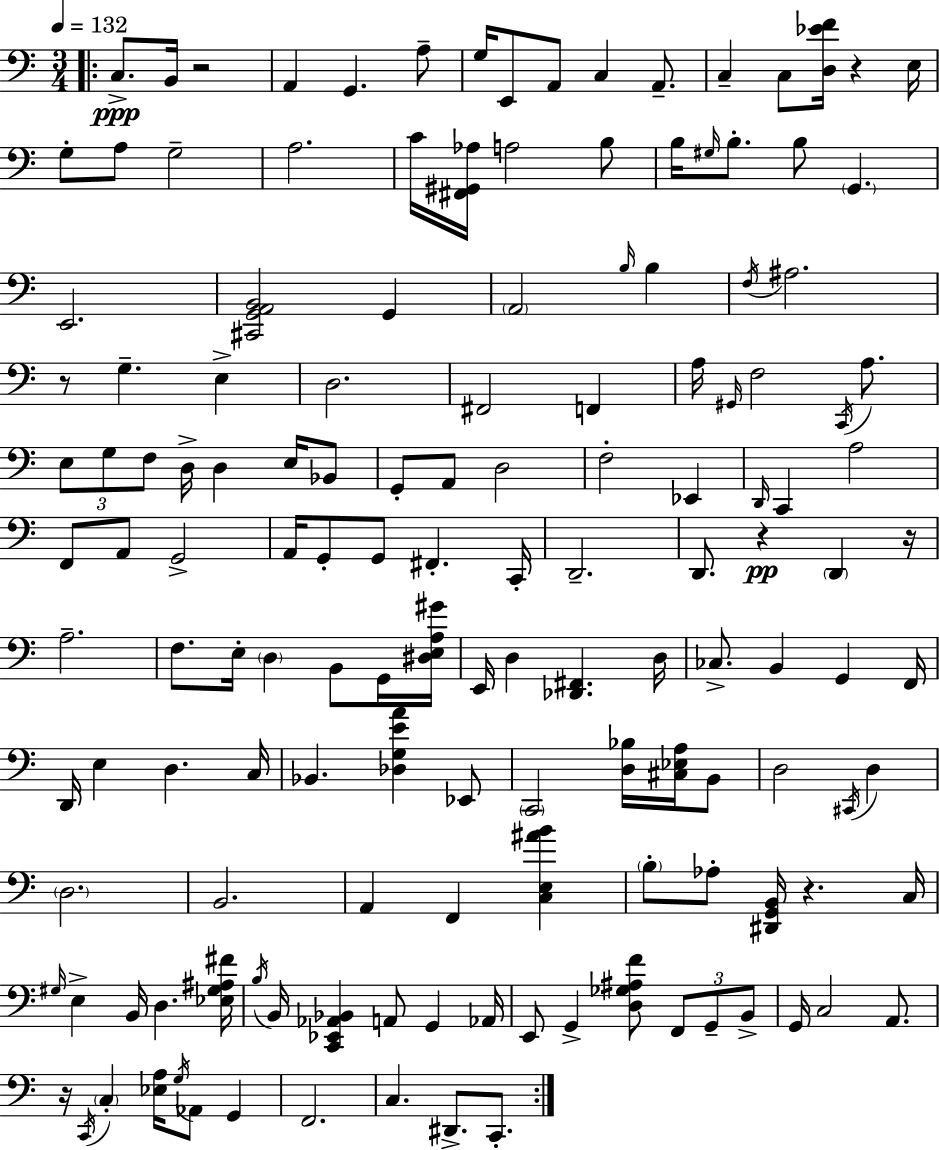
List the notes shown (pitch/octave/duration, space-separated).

C3/e. B2/s R/h A2/q G2/q. A3/e G3/s E2/e A2/e C3/q A2/e. C3/q C3/e [D3,Eb4,F4]/s R/q E3/s G3/e A3/e G3/h A3/h. C4/s [F#2,G#2,Ab3]/s A3/h B3/e B3/s {G#3/s} B3/e. B3/e G2/q. E2/h. [C#2,G2,A2,B2]/h G2/q A2/h {B3/s} B3/q {F3/s} A#3/h. R/e G3/q. E3/q D3/h. F#2/h F2/q A3/s {G#2/s} F3/h {C2/s} A3/e. 3(E3/e G3/e F3/e) D3/s D3/q E3/s Bb2/e G2/e A2/e D3/h F3/h Eb2/q {D2/s} C2/q A3/h F2/e A2/e G2/h A2/s G2/e G2/e F#2/q. C2/s D2/h. D2/e. R/q D2/q R/s A3/h. F3/e. E3/s D3/q B2/e G2/s [D#3,E3,A3,G#4]/s E2/s D3/q [Db2,F#2]/q. D3/s Cb3/e. B2/q G2/q F2/s D2/s E3/q D3/q. C3/s Bb2/q. [Db3,G3,E4,A4]/q Eb2/e C2/h [D3,Bb3]/s [C#3,Eb3,A3]/s B2/e D3/h {C#2/s} D3/q D3/h. B2/h. A2/q F2/q [C3,E3,A#4,B4]/q B3/e Ab3/e [D#2,G2,B2]/s R/q. C3/s {G#3/s} E3/q B2/s D3/q. [Eb3,G#3,A#3,F#4]/s {B3/s} B2/s [C2,Eb2,Ab2,Bb2]/q A2/e G2/q Ab2/s E2/e G2/q [D3,Gb3,A#3,F4]/e 3(F2/e G2/e B2/e) G2/s C3/h A2/e. R/s {C2/s} C3/q [Eb3,A3]/s {G3/s} Ab2/e G2/q F2/h. C3/q. D#2/e. C2/e.